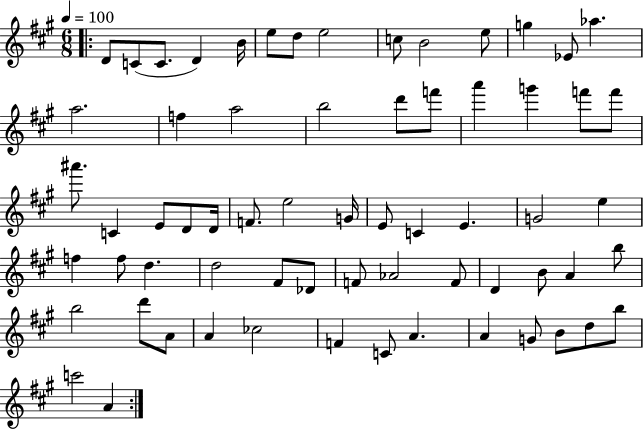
{
  \clef treble
  \numericTimeSignature
  \time 6/8
  \key a \major
  \tempo 4 = 100
  \repeat volta 2 { \bar ".|:" d'8 c'8( c'8. d'4) b'16 | e''8 d''8 e''2 | c''8 b'2 e''8 | g''4 ees'8 aes''4. | \break a''2. | f''4 a''2 | b''2 d'''8 f'''8 | a'''4 g'''4 f'''8 f'''8 | \break ais'''8. c'4 e'8 d'8 d'16 | f'8. e''2 g'16 | e'8 c'4 e'4. | g'2 e''4 | \break f''4 f''8 d''4. | d''2 fis'8 des'8 | f'8 aes'2 f'8 | d'4 b'8 a'4 b''8 | \break b''2 d'''8 a'8 | a'4 ces''2 | f'4 c'8 a'4. | a'4 g'8 b'8 d''8 b''8 | \break c'''2 a'4 | }
}